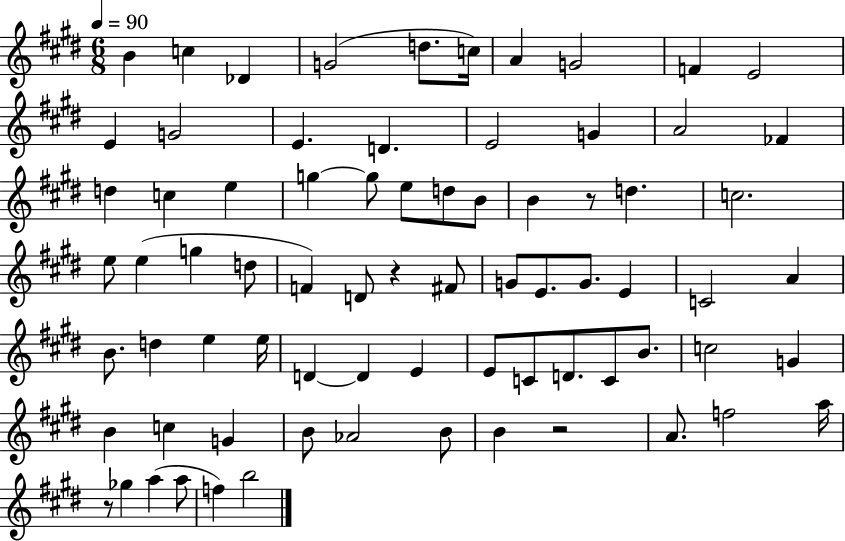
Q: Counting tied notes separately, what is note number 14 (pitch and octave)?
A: D4